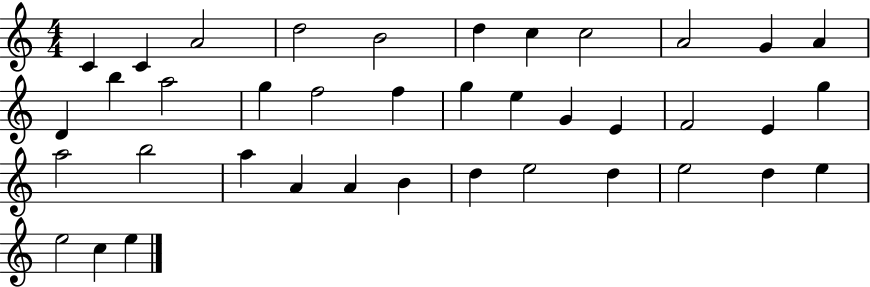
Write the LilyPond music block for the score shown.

{
  \clef treble
  \numericTimeSignature
  \time 4/4
  \key c \major
  c'4 c'4 a'2 | d''2 b'2 | d''4 c''4 c''2 | a'2 g'4 a'4 | \break d'4 b''4 a''2 | g''4 f''2 f''4 | g''4 e''4 g'4 e'4 | f'2 e'4 g''4 | \break a''2 b''2 | a''4 a'4 a'4 b'4 | d''4 e''2 d''4 | e''2 d''4 e''4 | \break e''2 c''4 e''4 | \bar "|."
}